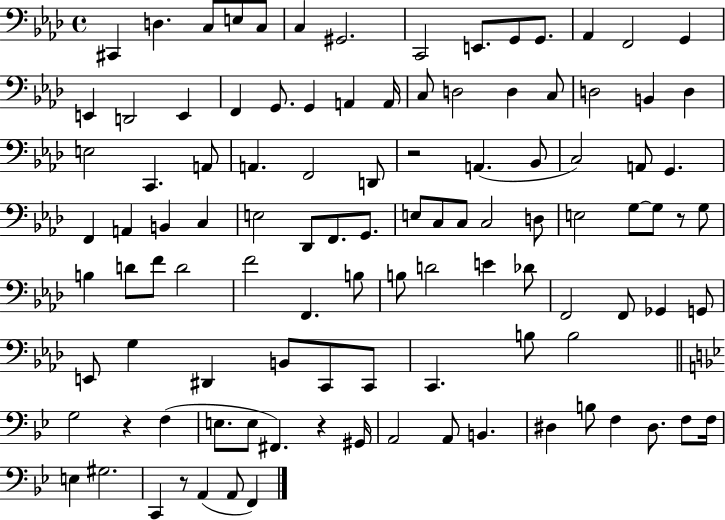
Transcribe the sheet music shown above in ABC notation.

X:1
T:
M:C
L:1/8
K:Ab clef=bass
^C,,2 =D,3 =C, =E, =C, | C,2 ^G,,6 | C,,4 =E,,3/2 G,, G,,3/2 | A,,2 F,,4 G,,2 |
=E,,2 =D,,4 =E,,2 | F,,2 G,,3/2 G,,2 =A,,2 =A,,/2 | C, =D,4 =D,2 C, | =D,4 =B,,2 =D,2 |
=E,4 C,,3 =A,, | =A,,3 F,,4 =D,, | z4 (=A,,3 B,, | C,4) =A,, G,,3 |
F,,2 =A,,2 =B,,2 C,2 | =E,4 D,, F,,3/2 G,,3/2 | =E, C, C, C,4 =D, | =E,4 G,- G, z G, |
=B,2 =D F =D4 | F4 F,,3 =B, | =B, =D4 =E2 _D | F,,4 F,, _G,,2 =G,, |
=E,, G,2 ^D,,2 =B,, C,, C,, | C,,3 =B, =B,4 ||
K:Gm clef=bass
G,4 z2 (F,2 | =E,3/2 =E, ^F,,3) z2 ^G,,/2 | A,,4 A,, =B,,3 | ^D,2 =B, F,2 ^D,3/2 F, F,/2 |
=E,2 ^G,6 | C,,2 z (A,,2 A,, F,,2) |]